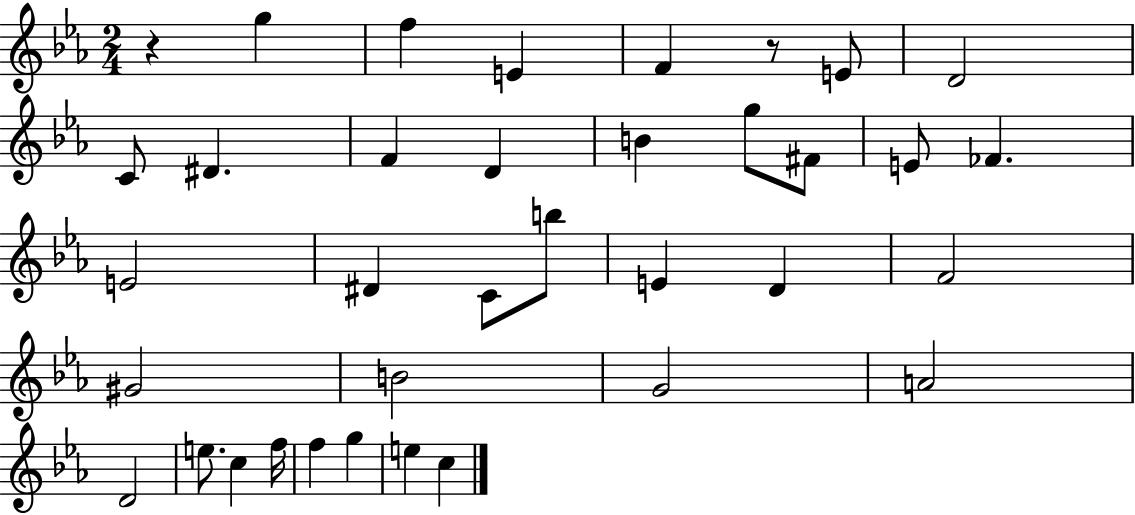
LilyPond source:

{
  \clef treble
  \numericTimeSignature
  \time 2/4
  \key ees \major
  r4 g''4 | f''4 e'4 | f'4 r8 e'8 | d'2 | \break c'8 dis'4. | f'4 d'4 | b'4 g''8 fis'8 | e'8 fes'4. | \break e'2 | dis'4 c'8 b''8 | e'4 d'4 | f'2 | \break gis'2 | b'2 | g'2 | a'2 | \break d'2 | e''8. c''4 f''16 | f''4 g''4 | e''4 c''4 | \break \bar "|."
}